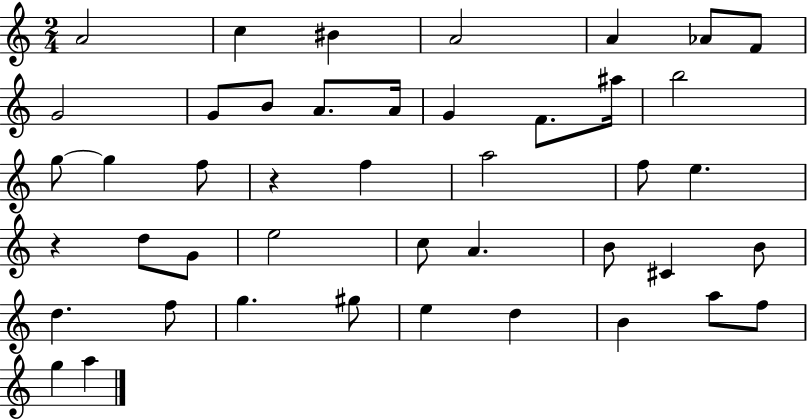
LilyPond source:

{
  \clef treble
  \numericTimeSignature
  \time 2/4
  \key c \major
  a'2 | c''4 bis'4 | a'2 | a'4 aes'8 f'8 | \break g'2 | g'8 b'8 a'8. a'16 | g'4 f'8. ais''16 | b''2 | \break g''8~ g''4 f''8 | r4 f''4 | a''2 | f''8 e''4. | \break r4 d''8 g'8 | e''2 | c''8 a'4. | b'8 cis'4 b'8 | \break d''4. f''8 | g''4. gis''8 | e''4 d''4 | b'4 a''8 f''8 | \break g''4 a''4 | \bar "|."
}